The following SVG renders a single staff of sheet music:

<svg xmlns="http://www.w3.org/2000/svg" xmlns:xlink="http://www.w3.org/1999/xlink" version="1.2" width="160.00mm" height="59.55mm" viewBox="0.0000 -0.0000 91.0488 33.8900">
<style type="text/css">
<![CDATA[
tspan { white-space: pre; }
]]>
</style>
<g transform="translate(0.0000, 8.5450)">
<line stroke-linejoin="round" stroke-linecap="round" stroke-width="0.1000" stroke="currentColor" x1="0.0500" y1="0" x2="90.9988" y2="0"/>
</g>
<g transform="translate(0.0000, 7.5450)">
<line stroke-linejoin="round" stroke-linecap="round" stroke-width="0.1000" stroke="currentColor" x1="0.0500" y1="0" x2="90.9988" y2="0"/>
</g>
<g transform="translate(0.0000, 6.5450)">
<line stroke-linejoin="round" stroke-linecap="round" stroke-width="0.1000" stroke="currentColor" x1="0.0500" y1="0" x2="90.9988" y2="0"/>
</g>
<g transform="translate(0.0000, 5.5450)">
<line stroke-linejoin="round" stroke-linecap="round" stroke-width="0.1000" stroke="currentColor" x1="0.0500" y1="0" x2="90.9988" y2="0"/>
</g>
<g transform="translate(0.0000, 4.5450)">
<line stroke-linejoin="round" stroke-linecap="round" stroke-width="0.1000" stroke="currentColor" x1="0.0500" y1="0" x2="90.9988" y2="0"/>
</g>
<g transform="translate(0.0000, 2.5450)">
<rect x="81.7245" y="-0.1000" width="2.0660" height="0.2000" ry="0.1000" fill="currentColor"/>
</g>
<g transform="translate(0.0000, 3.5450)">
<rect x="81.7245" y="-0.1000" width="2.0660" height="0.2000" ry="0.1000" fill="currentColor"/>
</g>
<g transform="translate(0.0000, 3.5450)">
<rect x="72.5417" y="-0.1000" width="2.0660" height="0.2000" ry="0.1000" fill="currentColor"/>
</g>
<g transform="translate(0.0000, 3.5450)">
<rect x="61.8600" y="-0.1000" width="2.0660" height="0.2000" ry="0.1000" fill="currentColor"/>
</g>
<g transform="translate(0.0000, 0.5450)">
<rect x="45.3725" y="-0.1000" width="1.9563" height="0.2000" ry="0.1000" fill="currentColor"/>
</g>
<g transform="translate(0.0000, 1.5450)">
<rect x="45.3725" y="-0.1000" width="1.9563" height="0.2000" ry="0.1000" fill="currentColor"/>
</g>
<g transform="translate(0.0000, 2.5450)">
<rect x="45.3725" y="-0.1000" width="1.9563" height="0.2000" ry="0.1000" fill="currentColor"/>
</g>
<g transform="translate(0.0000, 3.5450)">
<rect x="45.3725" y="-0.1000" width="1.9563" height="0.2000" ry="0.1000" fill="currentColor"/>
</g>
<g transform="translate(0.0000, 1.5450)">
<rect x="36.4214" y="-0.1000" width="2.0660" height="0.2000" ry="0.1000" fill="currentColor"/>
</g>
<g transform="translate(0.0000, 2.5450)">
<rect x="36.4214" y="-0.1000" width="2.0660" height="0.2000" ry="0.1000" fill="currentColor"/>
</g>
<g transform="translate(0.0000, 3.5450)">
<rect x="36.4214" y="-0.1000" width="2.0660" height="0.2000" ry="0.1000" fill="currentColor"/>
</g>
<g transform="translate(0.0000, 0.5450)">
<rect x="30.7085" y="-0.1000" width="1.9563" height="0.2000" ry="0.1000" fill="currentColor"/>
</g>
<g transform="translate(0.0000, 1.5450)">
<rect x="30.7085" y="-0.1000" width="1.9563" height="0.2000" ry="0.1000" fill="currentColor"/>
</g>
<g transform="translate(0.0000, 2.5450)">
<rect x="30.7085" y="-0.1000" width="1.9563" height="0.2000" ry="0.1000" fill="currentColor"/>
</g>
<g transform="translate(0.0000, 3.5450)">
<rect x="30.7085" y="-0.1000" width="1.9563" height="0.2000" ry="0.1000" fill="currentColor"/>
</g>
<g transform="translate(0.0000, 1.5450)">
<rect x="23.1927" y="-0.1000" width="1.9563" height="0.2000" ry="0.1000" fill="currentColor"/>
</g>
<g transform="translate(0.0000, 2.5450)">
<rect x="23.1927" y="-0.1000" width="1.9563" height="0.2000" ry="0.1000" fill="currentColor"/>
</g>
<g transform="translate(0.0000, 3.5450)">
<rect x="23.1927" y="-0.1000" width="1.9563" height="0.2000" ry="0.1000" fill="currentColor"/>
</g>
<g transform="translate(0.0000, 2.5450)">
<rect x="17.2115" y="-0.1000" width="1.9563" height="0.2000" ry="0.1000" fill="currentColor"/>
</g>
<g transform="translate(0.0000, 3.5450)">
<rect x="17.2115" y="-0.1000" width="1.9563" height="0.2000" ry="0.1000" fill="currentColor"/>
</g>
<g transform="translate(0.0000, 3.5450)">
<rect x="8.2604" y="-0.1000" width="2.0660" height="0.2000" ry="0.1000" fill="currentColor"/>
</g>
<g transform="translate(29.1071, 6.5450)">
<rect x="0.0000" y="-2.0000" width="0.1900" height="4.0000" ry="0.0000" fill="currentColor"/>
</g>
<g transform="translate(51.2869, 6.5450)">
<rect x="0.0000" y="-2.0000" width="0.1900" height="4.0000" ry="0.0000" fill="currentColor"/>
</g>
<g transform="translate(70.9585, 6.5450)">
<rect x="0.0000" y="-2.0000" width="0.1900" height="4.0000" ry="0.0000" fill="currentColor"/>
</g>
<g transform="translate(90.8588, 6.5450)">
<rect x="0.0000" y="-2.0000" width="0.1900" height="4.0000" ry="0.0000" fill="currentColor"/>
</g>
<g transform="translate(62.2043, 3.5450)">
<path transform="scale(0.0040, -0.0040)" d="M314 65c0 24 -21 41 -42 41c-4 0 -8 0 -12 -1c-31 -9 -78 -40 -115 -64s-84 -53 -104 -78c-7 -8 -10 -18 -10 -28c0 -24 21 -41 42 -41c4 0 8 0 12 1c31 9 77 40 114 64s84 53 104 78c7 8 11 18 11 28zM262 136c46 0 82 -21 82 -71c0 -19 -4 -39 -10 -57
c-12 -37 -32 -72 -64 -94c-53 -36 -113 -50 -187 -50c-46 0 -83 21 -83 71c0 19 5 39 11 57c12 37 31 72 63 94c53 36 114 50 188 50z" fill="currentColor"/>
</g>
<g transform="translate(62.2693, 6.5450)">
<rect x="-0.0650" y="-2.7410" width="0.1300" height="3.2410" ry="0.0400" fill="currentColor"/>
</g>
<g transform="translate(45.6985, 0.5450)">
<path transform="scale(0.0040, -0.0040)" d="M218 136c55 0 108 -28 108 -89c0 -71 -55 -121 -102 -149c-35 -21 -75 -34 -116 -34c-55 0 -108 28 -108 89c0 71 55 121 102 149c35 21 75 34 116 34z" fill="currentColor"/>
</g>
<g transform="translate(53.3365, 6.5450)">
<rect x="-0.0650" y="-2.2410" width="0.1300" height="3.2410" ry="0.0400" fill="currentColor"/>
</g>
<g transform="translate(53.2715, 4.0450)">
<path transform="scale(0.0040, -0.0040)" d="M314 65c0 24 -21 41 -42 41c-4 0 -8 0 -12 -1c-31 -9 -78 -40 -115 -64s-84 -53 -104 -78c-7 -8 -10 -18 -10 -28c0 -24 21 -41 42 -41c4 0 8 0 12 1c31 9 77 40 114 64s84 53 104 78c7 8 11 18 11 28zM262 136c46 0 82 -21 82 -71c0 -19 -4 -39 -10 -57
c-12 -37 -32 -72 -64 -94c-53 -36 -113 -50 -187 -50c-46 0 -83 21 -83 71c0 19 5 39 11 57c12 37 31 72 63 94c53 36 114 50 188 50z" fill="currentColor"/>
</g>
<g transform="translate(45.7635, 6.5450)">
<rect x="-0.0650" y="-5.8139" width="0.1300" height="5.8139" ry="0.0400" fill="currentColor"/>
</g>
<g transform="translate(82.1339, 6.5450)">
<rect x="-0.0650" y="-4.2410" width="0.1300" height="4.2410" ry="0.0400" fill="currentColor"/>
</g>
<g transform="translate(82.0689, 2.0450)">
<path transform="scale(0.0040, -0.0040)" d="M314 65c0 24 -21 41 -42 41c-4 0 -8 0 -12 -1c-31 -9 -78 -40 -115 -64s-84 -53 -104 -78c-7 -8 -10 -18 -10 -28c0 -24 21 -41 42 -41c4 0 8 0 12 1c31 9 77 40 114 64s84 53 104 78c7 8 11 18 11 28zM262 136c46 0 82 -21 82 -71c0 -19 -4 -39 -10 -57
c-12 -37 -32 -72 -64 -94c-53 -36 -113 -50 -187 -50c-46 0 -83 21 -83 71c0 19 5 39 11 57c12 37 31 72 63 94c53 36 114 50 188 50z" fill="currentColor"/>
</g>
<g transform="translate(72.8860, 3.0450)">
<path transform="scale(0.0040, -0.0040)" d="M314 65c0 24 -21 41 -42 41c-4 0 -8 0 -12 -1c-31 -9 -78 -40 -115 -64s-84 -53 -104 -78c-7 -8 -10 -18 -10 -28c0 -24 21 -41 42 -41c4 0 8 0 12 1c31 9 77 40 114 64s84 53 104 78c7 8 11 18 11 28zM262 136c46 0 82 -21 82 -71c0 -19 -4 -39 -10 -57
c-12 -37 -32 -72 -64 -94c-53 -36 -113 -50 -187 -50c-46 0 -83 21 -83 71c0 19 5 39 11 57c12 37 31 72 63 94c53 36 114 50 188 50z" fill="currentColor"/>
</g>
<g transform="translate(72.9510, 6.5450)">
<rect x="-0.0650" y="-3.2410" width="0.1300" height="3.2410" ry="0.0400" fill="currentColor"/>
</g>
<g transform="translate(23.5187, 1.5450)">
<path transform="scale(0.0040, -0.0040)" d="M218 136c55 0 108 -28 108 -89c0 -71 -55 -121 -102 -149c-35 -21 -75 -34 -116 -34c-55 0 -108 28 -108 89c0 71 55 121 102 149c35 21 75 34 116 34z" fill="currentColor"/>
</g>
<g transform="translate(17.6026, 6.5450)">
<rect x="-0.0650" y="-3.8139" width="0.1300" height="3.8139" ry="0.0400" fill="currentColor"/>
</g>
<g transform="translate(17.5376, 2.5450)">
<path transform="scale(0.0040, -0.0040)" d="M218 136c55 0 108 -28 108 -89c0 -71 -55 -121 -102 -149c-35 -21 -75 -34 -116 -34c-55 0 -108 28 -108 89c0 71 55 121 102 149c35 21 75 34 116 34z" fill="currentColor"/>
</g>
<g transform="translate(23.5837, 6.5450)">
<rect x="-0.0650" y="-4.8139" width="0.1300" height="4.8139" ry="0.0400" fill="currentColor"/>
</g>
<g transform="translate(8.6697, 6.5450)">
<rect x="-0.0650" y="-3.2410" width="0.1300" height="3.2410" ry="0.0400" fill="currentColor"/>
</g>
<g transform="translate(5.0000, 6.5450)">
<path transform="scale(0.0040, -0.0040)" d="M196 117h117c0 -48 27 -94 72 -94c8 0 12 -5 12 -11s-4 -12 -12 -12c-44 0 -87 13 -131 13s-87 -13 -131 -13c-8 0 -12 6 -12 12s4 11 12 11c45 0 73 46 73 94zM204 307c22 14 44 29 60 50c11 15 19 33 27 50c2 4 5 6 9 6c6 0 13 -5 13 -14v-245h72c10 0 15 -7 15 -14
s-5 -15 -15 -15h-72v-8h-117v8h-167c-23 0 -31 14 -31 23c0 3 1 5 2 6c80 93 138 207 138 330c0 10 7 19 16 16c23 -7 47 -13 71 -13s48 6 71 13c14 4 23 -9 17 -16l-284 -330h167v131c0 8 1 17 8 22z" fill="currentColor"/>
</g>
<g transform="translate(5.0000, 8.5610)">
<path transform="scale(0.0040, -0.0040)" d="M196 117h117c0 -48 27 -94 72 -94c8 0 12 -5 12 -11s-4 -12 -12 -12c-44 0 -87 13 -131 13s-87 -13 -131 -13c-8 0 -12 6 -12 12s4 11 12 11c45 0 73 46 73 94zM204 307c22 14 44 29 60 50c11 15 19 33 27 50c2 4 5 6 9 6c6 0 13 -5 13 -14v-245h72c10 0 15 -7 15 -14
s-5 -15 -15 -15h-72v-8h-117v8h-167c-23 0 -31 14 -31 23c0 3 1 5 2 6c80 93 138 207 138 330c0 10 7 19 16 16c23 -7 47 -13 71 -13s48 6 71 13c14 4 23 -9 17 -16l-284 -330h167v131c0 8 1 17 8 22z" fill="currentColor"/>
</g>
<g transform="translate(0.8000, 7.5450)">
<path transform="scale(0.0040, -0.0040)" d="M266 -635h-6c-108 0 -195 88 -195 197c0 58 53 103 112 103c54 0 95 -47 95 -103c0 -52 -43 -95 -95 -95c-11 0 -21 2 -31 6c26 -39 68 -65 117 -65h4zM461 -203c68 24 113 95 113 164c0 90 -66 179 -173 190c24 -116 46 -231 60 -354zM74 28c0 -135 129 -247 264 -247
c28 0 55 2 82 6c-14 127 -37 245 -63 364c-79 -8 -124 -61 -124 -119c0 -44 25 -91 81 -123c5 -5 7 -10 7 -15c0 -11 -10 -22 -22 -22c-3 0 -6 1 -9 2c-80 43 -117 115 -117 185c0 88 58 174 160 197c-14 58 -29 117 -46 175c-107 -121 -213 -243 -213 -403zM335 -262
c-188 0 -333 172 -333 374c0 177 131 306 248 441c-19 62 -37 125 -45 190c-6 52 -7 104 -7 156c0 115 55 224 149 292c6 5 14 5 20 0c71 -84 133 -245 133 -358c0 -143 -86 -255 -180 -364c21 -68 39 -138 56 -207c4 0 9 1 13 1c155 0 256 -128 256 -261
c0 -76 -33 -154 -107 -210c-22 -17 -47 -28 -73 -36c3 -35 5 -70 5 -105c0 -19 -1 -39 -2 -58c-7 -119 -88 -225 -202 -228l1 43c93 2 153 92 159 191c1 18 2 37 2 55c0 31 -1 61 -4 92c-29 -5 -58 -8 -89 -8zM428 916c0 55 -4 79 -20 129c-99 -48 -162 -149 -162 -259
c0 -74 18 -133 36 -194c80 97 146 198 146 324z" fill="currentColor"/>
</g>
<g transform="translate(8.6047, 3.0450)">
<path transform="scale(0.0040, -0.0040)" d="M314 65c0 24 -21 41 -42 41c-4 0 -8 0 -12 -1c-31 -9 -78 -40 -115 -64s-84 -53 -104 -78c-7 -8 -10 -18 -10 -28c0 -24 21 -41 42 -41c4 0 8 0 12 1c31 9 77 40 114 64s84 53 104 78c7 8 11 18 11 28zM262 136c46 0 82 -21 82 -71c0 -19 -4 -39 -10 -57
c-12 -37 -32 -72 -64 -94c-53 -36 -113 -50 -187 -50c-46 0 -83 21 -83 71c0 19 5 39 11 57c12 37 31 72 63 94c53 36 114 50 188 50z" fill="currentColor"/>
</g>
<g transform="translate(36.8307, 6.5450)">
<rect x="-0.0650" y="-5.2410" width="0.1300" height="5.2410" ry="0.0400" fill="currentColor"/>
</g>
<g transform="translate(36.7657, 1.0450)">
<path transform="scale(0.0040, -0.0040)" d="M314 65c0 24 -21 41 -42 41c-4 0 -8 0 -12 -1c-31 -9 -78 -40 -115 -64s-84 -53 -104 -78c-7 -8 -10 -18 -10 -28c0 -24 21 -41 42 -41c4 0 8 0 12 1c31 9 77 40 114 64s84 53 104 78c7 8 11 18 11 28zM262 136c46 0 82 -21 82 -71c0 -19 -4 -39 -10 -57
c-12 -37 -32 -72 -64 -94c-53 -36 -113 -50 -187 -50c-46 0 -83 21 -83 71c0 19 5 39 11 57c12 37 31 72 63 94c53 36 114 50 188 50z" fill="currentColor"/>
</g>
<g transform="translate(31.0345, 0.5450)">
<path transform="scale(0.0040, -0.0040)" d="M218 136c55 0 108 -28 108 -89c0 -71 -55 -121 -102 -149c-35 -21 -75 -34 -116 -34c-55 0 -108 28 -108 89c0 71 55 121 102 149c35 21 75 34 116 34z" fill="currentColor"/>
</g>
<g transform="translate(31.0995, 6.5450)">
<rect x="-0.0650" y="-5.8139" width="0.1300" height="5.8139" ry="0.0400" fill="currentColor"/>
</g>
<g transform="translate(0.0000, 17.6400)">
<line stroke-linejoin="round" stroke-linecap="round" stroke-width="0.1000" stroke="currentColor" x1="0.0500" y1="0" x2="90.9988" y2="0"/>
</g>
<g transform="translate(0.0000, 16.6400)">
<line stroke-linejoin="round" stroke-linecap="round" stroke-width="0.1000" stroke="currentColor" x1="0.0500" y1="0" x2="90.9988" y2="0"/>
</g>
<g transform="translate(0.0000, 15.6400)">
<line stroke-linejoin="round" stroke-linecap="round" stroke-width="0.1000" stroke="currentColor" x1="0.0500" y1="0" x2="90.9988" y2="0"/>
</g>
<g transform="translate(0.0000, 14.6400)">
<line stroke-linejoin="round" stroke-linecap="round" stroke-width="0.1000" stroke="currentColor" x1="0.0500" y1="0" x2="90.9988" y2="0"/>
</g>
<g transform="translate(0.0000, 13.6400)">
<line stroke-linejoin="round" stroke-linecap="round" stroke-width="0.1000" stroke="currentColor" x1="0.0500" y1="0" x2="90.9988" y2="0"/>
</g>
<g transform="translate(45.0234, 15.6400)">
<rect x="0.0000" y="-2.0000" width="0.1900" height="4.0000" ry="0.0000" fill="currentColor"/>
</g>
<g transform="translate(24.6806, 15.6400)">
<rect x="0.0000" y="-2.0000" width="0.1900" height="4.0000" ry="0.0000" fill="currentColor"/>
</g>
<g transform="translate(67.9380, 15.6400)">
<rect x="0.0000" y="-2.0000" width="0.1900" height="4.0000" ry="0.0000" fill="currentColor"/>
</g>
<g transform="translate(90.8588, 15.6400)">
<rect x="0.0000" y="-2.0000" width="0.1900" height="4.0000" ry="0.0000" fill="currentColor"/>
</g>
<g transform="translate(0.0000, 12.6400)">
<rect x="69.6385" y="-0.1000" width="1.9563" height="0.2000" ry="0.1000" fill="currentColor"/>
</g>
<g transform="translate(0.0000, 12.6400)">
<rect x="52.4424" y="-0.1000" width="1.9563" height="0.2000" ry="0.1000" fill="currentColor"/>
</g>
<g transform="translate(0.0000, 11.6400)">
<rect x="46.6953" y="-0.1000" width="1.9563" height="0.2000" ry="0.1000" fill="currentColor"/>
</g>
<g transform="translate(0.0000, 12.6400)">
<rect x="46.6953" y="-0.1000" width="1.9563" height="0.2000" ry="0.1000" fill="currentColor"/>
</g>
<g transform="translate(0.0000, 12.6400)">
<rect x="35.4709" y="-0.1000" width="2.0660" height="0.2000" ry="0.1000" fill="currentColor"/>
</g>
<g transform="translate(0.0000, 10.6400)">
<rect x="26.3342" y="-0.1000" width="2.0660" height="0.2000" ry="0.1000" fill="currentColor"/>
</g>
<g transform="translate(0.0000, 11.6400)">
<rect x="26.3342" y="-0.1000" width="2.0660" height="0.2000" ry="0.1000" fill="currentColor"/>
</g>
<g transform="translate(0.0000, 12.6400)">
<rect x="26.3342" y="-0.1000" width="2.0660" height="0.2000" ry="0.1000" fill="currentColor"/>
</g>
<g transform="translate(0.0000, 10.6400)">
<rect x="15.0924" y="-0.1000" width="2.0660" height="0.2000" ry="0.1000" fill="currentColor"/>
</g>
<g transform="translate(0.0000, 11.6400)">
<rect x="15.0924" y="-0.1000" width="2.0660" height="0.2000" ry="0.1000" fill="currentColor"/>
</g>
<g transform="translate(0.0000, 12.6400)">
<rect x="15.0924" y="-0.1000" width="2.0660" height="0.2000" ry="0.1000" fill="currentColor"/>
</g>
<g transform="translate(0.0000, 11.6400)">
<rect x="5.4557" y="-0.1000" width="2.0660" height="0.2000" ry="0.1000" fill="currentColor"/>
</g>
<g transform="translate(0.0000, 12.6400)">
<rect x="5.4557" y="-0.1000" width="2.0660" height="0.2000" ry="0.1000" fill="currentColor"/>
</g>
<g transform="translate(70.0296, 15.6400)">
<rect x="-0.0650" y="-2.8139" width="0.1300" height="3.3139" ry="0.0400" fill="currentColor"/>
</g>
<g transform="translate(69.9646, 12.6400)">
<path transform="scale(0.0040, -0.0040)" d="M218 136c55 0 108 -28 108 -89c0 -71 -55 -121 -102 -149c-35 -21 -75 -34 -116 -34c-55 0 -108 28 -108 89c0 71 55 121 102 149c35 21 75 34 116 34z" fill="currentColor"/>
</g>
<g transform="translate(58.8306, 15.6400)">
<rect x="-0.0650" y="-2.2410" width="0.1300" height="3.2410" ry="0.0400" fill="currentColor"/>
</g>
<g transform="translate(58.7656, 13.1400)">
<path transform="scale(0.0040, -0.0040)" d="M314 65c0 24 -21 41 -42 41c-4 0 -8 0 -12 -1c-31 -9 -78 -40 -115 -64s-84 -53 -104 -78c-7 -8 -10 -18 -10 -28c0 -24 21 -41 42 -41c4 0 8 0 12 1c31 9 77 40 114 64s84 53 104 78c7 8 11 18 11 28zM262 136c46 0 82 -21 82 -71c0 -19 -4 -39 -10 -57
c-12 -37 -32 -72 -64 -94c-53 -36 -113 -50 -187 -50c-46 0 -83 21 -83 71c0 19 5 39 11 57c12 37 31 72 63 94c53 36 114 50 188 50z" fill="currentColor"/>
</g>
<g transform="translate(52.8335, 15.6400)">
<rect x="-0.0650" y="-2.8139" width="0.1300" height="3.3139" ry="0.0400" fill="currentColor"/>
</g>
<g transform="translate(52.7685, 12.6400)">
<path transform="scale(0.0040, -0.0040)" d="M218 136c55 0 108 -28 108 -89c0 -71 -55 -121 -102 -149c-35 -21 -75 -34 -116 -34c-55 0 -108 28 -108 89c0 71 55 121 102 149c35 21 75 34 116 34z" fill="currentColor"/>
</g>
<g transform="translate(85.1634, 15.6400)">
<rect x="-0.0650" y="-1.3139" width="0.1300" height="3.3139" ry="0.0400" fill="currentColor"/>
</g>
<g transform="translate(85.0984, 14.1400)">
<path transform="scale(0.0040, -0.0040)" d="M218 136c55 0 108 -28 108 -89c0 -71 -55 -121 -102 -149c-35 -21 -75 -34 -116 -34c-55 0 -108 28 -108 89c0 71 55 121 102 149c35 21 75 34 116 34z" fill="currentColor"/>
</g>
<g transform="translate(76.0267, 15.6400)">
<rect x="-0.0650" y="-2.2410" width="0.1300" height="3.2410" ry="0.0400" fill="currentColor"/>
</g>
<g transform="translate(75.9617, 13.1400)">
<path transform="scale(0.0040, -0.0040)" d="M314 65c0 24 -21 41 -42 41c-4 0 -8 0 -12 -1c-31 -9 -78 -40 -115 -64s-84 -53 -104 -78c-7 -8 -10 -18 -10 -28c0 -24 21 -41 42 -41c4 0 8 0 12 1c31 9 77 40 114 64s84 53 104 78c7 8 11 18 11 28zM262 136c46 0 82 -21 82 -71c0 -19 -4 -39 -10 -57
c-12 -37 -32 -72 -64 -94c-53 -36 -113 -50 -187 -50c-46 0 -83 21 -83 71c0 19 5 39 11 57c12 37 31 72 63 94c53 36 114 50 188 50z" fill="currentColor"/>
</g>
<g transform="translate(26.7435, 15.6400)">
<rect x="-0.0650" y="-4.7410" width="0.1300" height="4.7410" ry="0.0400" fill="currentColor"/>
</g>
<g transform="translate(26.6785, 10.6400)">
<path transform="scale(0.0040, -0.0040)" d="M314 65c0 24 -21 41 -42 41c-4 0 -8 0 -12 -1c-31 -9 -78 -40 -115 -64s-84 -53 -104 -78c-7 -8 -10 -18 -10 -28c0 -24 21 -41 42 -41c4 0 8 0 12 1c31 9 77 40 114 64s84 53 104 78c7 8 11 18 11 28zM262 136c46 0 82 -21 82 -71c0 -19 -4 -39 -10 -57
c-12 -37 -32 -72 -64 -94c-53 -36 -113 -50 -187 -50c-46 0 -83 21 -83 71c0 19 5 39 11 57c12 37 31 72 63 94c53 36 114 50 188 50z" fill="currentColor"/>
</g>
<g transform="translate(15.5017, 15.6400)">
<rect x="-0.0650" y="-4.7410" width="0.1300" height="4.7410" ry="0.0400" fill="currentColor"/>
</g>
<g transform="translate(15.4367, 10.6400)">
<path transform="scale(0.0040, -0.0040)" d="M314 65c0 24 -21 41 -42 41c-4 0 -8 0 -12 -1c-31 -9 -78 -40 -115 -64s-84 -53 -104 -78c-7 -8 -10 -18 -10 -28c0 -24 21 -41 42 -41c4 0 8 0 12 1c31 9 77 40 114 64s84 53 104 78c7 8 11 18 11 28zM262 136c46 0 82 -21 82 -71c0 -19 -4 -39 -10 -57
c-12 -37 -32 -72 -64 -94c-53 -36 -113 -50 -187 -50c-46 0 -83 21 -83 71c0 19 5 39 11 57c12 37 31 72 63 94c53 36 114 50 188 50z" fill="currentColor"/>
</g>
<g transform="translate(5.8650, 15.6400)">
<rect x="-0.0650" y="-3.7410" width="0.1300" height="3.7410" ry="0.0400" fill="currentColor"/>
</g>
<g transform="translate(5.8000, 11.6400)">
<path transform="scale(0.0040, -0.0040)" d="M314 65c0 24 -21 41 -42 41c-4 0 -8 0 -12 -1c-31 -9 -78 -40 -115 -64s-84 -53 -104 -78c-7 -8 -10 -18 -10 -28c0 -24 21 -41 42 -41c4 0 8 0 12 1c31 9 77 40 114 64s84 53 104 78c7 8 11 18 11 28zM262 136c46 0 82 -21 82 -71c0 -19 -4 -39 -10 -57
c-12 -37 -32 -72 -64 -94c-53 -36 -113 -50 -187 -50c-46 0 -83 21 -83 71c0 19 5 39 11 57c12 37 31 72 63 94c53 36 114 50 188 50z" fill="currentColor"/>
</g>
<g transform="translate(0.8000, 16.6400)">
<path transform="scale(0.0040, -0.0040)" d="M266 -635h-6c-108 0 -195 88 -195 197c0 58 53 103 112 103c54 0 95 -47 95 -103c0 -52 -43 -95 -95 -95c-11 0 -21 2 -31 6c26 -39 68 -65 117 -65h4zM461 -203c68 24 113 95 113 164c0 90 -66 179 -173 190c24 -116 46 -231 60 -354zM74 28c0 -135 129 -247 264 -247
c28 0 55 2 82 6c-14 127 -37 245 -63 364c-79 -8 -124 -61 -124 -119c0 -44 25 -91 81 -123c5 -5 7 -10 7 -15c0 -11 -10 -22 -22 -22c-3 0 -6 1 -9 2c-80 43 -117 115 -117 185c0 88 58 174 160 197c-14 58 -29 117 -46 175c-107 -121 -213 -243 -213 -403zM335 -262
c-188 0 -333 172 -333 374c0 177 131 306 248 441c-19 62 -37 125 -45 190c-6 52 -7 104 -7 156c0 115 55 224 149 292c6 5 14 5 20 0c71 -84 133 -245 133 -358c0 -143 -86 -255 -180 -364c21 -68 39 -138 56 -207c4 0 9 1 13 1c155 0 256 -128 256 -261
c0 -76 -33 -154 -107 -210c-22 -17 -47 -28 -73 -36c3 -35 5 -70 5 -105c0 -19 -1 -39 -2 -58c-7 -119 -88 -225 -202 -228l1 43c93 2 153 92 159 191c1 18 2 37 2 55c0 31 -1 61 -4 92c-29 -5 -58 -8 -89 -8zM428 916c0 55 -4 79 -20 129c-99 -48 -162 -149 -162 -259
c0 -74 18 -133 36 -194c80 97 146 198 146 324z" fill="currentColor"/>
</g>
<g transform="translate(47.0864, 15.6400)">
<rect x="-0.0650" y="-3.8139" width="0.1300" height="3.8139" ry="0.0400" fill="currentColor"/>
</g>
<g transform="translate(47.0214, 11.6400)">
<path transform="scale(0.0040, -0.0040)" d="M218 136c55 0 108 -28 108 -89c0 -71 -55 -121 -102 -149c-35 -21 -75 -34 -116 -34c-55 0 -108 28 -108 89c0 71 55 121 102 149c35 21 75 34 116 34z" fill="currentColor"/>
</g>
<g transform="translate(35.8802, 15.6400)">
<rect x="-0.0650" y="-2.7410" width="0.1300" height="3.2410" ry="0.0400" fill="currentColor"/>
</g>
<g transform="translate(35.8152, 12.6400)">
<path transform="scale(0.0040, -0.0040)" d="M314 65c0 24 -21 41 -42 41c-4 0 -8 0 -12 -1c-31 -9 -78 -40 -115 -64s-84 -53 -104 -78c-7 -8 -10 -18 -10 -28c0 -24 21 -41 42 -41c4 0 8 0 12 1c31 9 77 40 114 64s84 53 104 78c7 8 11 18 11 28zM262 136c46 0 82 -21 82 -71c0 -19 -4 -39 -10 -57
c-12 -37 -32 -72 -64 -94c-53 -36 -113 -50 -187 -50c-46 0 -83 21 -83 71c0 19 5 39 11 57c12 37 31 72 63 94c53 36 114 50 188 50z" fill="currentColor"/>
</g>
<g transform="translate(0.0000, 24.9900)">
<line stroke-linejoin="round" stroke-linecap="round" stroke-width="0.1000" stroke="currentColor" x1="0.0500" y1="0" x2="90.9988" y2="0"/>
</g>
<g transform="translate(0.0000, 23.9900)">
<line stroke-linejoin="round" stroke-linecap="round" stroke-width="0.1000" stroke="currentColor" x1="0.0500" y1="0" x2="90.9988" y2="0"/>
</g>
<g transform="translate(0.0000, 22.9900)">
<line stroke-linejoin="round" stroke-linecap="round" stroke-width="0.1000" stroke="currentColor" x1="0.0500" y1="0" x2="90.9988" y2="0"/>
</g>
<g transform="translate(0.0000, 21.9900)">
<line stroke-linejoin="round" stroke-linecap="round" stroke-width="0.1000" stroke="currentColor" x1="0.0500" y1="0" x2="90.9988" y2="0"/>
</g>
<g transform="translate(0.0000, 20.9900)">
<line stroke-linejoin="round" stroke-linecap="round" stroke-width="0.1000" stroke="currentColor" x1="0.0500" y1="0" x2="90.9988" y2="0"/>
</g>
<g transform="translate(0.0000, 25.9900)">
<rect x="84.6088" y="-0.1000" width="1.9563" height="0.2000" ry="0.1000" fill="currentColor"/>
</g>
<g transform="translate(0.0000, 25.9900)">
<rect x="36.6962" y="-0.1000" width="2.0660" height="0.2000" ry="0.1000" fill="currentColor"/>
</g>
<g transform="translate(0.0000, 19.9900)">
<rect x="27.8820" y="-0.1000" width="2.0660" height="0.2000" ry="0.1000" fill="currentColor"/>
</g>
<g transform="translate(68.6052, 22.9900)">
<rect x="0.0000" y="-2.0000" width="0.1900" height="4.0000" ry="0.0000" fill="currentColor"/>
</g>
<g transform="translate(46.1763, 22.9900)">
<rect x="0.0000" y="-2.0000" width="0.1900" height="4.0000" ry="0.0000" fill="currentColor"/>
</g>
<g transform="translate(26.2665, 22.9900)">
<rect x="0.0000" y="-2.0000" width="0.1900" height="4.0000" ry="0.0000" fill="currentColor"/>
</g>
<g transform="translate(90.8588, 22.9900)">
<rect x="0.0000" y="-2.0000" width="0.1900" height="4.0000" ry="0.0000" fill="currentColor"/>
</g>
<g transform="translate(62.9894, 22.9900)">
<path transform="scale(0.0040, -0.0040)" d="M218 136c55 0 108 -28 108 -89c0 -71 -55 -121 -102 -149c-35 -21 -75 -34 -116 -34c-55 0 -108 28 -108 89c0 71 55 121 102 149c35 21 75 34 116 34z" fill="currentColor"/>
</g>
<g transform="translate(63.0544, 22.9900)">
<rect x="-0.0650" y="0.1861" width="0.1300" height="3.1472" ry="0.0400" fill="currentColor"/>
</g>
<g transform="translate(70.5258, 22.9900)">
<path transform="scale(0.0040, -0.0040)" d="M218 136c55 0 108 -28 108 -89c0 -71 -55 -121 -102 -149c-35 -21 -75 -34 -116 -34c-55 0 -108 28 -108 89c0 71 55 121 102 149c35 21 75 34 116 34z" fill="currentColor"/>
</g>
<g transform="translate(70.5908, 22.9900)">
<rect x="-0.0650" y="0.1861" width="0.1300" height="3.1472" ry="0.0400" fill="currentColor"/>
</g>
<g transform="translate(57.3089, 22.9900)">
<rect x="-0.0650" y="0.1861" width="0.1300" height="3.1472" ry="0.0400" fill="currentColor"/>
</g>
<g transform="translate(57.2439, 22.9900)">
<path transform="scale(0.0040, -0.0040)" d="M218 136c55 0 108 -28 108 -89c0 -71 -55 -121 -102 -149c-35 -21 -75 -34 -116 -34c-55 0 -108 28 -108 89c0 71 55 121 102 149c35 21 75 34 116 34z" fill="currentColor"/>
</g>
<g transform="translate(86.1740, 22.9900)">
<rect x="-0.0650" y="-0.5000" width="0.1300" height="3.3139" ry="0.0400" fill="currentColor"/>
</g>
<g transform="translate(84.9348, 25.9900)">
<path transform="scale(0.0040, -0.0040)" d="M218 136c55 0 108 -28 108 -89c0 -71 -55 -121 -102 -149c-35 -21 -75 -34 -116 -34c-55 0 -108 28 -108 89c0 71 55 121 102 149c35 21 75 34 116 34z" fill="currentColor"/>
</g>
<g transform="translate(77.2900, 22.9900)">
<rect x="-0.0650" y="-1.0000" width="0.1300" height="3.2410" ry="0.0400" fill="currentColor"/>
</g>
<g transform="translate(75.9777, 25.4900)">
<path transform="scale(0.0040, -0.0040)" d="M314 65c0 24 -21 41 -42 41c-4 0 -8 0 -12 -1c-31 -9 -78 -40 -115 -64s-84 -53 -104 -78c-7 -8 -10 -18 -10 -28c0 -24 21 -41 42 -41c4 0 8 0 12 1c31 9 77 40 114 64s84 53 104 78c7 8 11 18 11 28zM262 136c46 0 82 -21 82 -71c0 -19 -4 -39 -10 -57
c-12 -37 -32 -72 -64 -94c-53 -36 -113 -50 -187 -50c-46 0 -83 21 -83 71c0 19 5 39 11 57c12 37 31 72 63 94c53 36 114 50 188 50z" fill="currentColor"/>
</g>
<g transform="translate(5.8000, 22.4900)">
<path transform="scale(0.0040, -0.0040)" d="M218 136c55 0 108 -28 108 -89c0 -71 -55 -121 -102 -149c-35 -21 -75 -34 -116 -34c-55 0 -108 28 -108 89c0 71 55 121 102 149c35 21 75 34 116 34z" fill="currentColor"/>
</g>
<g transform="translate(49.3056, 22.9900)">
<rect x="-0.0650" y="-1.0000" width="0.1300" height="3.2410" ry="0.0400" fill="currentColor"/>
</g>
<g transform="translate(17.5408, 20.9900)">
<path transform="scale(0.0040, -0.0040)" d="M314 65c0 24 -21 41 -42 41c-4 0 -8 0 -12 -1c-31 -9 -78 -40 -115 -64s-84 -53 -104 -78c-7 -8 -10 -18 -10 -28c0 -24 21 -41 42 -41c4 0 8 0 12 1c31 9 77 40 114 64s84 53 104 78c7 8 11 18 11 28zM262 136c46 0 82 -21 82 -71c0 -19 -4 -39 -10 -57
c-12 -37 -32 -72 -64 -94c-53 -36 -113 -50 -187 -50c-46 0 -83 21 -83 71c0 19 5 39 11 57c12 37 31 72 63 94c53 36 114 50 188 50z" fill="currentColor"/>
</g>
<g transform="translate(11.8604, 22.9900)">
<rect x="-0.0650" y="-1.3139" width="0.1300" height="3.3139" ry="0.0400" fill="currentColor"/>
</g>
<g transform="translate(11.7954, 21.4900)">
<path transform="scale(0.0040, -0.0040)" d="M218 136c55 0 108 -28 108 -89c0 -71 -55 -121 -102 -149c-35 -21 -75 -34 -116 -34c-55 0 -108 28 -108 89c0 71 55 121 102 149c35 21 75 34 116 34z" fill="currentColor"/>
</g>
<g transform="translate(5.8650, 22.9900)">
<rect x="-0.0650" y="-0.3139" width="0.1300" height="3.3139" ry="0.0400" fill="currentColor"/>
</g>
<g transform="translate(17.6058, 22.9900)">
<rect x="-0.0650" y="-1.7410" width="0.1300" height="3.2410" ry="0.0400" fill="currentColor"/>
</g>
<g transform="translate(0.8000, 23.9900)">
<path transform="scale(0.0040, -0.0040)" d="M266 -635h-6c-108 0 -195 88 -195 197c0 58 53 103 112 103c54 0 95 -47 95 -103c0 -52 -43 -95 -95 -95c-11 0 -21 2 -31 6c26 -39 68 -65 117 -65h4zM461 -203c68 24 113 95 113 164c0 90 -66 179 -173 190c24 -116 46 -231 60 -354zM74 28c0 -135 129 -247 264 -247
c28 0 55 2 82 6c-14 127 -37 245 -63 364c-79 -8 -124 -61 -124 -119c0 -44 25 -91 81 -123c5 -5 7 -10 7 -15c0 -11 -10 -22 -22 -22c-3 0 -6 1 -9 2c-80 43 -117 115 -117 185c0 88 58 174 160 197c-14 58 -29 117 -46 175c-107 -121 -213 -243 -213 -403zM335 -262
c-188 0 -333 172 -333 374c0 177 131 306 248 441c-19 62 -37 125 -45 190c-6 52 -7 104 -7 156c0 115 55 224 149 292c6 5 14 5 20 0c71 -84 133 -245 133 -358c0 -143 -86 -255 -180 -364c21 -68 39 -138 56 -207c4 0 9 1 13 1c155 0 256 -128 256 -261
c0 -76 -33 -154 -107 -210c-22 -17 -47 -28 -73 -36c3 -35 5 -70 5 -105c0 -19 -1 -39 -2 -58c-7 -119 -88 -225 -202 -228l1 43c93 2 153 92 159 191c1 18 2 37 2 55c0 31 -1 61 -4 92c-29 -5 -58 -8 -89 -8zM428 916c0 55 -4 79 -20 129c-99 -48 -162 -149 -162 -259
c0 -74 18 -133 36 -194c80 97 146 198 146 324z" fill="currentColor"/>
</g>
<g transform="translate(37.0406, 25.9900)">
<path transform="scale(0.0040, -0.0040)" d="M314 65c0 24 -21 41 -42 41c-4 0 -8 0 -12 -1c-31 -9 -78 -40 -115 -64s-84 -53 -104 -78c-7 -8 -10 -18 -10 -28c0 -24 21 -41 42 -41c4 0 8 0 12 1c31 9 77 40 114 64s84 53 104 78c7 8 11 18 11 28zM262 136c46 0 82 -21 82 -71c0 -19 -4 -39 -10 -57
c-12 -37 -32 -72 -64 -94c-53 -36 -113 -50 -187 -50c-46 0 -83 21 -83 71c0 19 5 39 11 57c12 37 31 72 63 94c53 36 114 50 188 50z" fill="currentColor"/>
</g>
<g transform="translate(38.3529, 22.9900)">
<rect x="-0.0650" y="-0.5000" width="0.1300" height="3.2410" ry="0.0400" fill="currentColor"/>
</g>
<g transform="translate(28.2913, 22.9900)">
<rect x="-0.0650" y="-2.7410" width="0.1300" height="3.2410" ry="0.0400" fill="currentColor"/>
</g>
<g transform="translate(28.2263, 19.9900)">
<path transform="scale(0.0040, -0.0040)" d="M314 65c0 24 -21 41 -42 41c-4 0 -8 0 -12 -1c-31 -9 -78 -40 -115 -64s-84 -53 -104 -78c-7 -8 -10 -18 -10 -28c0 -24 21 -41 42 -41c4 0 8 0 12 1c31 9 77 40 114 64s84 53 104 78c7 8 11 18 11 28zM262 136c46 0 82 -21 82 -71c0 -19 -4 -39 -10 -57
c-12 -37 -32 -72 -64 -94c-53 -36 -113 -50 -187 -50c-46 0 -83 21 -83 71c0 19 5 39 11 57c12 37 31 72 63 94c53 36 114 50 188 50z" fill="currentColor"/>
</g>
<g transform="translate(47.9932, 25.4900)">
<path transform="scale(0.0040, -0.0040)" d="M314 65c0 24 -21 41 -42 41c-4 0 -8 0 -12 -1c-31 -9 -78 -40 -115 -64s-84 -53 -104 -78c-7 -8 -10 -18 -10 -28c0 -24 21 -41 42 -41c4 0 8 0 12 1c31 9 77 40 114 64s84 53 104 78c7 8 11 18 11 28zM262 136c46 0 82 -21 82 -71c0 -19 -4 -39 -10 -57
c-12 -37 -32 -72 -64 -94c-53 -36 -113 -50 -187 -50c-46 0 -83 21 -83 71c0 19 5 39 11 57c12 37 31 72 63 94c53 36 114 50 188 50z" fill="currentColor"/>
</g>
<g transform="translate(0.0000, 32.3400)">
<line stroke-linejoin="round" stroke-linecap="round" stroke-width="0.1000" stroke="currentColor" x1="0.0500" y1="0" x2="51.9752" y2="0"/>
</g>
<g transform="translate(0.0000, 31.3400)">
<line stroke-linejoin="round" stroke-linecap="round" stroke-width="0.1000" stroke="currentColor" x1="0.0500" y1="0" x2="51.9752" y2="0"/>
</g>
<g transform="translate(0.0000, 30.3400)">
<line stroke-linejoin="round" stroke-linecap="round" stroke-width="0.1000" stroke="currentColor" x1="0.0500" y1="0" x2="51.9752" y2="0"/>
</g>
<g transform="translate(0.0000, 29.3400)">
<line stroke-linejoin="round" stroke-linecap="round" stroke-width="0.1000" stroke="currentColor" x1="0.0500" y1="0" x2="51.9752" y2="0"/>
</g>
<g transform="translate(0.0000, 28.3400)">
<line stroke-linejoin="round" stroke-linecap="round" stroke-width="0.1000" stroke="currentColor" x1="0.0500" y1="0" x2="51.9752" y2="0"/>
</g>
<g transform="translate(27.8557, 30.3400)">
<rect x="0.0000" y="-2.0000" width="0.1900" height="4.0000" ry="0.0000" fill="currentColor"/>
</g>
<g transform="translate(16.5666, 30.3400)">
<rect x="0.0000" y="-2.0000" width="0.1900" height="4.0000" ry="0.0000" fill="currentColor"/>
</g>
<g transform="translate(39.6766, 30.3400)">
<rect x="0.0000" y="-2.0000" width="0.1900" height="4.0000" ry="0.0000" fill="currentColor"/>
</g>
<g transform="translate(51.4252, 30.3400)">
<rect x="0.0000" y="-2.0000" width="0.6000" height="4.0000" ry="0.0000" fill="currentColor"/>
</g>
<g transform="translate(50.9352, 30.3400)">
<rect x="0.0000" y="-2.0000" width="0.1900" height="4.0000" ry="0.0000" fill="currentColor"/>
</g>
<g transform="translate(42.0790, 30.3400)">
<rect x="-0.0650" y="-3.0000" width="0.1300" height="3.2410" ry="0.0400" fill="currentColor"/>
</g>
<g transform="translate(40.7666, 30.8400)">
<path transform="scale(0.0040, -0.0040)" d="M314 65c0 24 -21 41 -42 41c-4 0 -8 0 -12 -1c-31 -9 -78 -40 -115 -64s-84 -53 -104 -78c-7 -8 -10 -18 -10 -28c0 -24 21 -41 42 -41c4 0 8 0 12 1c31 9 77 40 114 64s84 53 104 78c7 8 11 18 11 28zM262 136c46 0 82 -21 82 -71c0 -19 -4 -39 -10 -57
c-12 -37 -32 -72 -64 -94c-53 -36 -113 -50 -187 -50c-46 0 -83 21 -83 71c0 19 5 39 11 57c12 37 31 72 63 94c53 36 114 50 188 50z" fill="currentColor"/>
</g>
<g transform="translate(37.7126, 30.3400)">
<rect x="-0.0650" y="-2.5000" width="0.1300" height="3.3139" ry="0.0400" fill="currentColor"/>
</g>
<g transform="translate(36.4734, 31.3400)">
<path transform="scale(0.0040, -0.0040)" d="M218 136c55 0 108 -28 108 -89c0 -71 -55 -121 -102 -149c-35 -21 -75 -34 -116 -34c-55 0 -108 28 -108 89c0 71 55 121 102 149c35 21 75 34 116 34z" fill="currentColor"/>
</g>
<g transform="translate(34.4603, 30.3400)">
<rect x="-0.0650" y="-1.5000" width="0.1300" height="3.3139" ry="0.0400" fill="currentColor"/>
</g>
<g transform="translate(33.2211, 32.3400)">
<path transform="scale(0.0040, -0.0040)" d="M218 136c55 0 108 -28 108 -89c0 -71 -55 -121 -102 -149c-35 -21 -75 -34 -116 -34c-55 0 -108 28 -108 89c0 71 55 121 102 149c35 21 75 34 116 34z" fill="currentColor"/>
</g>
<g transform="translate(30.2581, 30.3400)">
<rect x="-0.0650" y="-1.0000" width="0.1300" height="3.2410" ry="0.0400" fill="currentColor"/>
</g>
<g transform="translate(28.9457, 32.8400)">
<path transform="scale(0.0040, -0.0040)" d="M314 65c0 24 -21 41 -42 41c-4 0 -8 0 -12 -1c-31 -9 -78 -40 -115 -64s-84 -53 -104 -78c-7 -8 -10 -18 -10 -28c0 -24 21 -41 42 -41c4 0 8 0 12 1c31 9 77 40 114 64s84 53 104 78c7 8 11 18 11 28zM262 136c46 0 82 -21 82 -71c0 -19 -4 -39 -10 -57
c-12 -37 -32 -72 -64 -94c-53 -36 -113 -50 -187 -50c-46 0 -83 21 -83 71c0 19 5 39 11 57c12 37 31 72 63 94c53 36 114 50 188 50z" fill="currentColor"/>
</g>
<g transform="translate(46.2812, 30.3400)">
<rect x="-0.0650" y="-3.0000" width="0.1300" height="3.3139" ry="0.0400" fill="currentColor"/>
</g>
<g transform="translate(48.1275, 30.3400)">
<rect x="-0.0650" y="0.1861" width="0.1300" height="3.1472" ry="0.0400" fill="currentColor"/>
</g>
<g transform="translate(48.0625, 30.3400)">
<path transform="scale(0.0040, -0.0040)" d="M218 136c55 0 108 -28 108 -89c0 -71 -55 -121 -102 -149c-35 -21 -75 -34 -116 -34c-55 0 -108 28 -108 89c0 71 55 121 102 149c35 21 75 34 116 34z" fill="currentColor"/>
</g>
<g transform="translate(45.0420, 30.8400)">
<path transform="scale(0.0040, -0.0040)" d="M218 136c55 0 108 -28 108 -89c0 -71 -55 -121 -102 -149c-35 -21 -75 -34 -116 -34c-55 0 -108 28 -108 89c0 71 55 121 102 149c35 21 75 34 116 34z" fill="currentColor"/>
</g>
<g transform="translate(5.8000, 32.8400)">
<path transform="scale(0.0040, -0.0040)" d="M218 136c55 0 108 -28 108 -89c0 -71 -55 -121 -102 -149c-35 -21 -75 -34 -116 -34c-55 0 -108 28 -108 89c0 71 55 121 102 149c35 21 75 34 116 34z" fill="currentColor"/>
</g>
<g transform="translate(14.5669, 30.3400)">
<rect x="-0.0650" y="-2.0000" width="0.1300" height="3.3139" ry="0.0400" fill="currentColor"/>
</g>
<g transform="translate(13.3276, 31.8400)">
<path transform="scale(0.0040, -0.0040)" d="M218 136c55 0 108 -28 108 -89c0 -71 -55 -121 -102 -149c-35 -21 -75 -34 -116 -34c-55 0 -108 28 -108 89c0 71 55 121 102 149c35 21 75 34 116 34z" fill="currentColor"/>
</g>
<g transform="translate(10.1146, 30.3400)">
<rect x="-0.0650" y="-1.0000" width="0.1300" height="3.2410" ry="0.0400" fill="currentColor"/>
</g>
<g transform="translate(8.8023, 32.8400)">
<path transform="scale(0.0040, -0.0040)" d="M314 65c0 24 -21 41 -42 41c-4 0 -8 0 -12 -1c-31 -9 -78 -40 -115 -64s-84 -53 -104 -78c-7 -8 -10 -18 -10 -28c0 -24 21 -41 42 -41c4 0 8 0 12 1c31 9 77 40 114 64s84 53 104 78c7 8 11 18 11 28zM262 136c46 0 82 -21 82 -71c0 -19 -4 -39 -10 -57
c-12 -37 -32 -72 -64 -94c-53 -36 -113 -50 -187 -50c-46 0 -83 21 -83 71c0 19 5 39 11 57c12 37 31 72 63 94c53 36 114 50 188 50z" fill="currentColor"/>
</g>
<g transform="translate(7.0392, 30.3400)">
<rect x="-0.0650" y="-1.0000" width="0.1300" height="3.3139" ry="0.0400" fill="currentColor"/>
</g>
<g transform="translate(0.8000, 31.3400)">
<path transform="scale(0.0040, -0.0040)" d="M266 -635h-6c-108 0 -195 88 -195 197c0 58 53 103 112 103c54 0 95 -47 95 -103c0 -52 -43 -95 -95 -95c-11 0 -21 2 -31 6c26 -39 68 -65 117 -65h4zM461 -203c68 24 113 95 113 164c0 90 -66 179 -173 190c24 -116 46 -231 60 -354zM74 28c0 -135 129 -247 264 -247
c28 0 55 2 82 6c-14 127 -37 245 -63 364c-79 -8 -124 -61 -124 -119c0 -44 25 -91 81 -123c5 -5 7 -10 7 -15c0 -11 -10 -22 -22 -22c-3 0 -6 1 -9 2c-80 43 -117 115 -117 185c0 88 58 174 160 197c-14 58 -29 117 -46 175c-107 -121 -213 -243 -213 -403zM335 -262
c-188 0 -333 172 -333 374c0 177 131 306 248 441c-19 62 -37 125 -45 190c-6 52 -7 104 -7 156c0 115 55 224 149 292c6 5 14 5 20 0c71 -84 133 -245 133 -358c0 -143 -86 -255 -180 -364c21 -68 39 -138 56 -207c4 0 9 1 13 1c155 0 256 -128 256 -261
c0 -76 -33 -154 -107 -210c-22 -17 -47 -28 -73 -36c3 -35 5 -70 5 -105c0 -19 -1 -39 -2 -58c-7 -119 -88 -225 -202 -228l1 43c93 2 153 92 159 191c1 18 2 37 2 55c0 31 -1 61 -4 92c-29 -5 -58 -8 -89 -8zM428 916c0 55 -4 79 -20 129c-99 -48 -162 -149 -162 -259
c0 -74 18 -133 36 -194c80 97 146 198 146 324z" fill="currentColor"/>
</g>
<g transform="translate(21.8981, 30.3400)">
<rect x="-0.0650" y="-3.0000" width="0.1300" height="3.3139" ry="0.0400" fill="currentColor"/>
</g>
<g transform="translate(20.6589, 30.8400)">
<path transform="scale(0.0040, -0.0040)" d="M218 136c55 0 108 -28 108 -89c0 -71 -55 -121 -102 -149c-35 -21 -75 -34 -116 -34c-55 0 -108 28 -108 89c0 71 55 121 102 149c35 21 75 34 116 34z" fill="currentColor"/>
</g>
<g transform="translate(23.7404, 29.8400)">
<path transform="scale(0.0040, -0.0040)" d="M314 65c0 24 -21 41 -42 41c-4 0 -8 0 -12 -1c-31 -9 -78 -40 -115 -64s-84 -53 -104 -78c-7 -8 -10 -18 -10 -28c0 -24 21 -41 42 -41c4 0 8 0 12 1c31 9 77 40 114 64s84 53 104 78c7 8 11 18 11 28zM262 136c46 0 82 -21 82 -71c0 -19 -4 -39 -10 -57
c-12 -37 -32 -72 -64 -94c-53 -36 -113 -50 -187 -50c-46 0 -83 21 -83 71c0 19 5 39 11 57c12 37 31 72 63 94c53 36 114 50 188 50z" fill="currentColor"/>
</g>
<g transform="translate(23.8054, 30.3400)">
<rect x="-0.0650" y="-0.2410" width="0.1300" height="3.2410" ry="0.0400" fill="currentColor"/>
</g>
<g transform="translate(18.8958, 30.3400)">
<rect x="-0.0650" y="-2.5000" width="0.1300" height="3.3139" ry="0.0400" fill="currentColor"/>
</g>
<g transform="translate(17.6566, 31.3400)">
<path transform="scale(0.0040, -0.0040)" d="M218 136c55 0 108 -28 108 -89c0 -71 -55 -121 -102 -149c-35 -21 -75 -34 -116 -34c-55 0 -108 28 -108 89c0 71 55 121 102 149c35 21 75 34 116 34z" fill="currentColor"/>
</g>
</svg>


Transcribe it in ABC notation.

X:1
T:
M:4/4
L:1/8
K:C
b4 c'2 e'2 | g'2 f'4 g'2 | g4 a4 | b4 d'4 |
c'4 e'4 | e'4 a4 | c'2 a2 g4 | a2 g4 e2 |
c2 e2 f4 | a4 C4 | D4 B2 B2 | B2 D4 C2 |
D2 D4 F2 | G2 A2 c4 | D4 E2 G2 | A4 A2 B2 |]